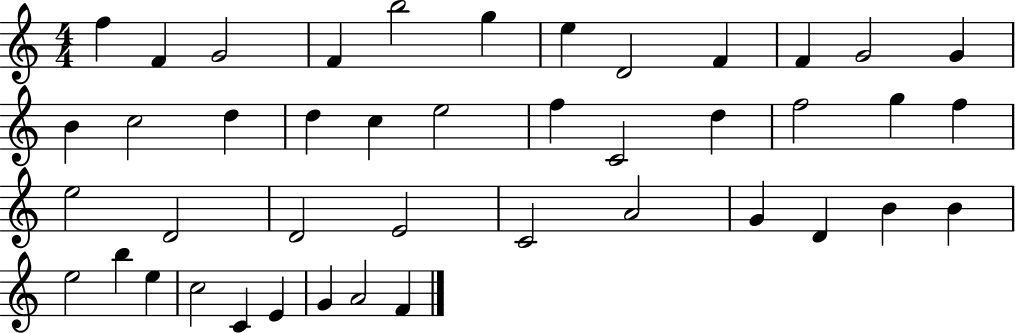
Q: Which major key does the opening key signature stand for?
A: C major